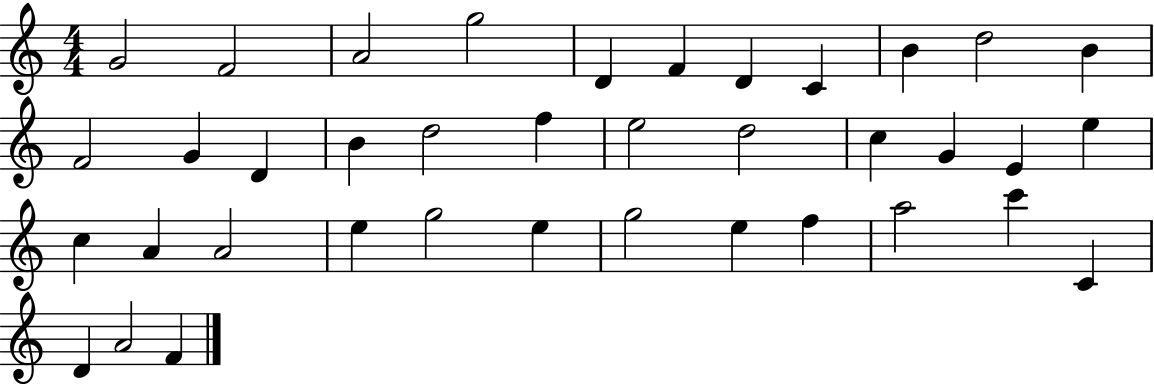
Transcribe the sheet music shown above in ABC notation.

X:1
T:
M:4/4
L:1/8
K:C
G4 F4 | A4 g4 | D2 F2 D2 C2 | B2 d4 B2 |
F4 G2 D2 | B2 d4 f2 | e4 d4 | c2 G2 E2 e2 |
c2 A2 A4 | e2 g4 e2 | g4 e2 f2 | a4 c'2 C2 |
D2 A4 F2 |]